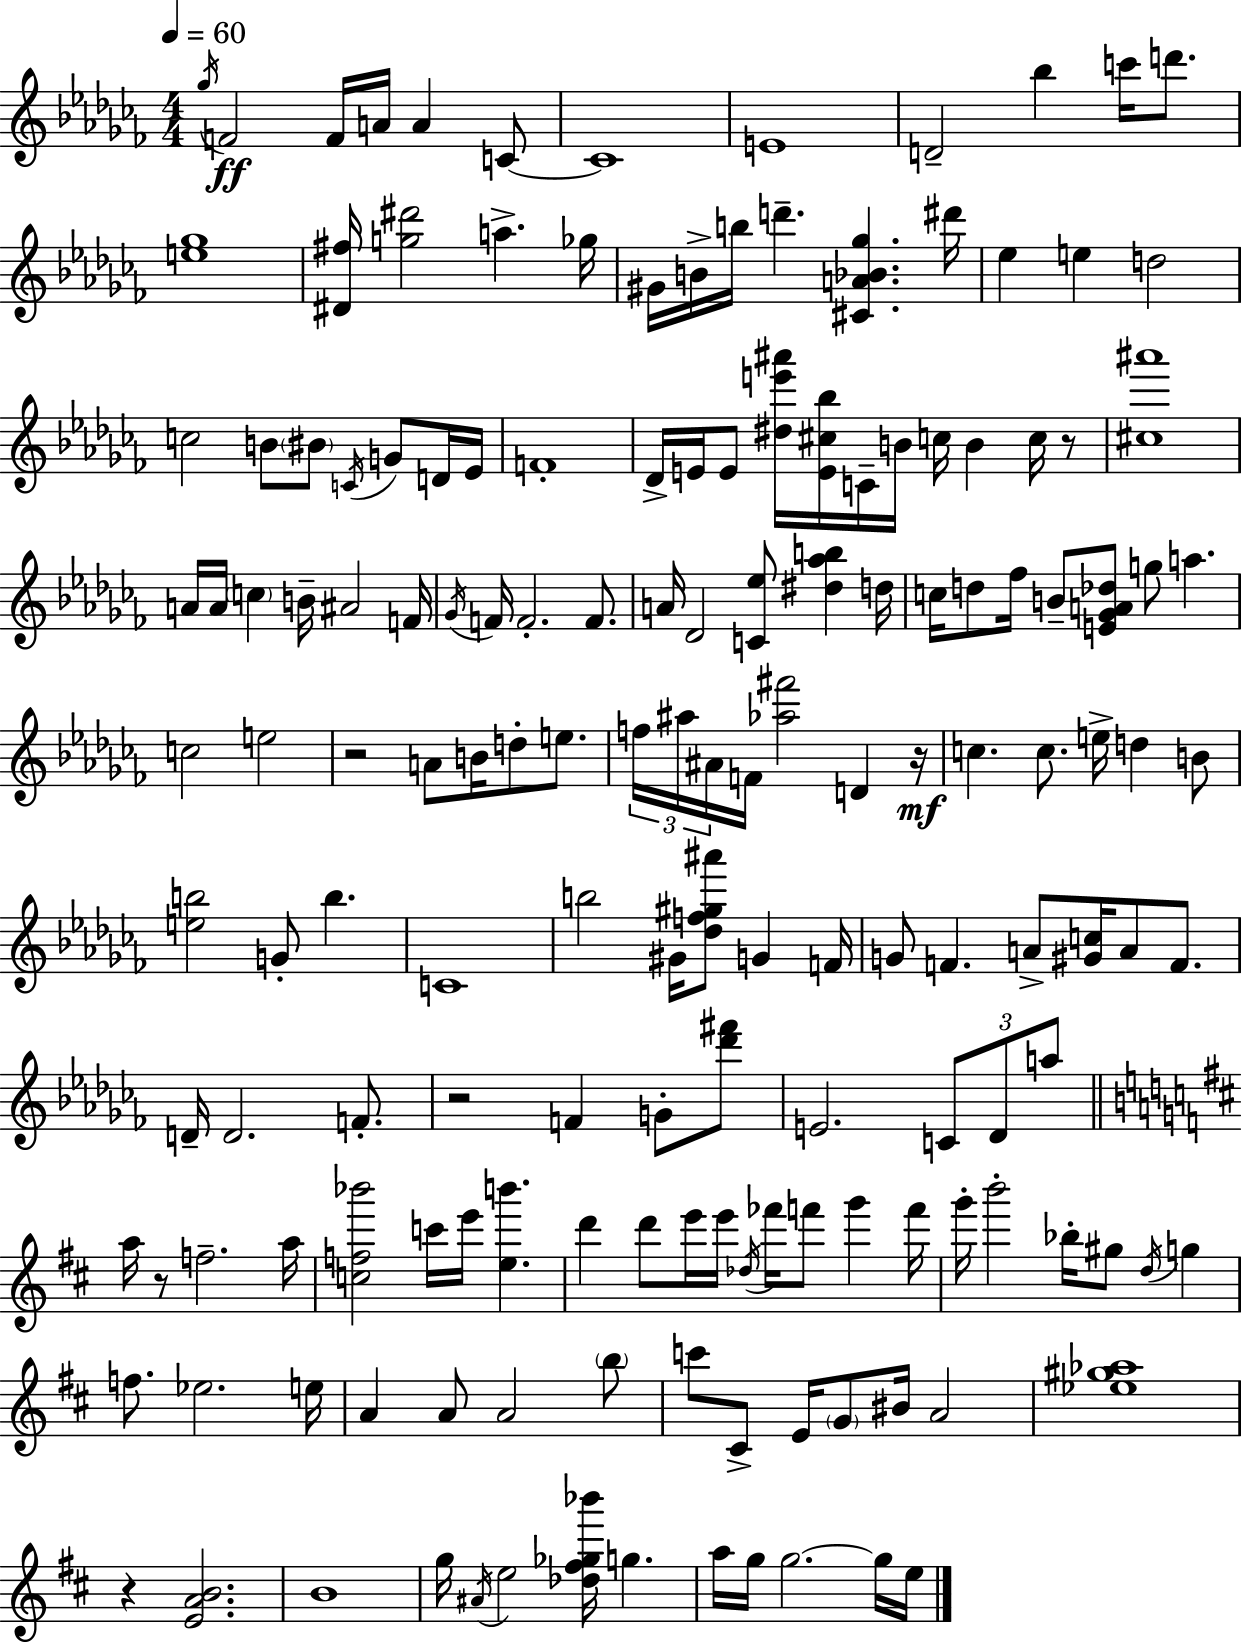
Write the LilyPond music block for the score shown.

{
  \clef treble
  \numericTimeSignature
  \time 4/4
  \key aes \minor
  \tempo 4 = 60
  \acciaccatura { ges''16 }\ff f'2 f'16 a'16 a'4 c'8~ | c'1 | e'1 | d'2-- bes''4 c'''16 d'''8. | \break <e'' ges''>1 | <dis' fis''>16 <g'' dis'''>2 a''4.-> ges''16 | gis'16 b'16-> b''16 d'''4.-- <cis' a' bes' ges''>4. dis'''16 | ees''4 e''4 d''2 | \break c''2 b'8 \parenthesize bis'8 \acciaccatura { c'16 } g'8 d'16 ees'16 | f'1-. | des'16-> e'16 e'8 <dis'' e''' ais'''>16 <e' cis'' bes''>16 c'16-- b'16 c''16 b'4 c''16 r8 | <cis'' ais'''>1 | \break a'16 a'16 \parenthesize c''4 b'16-- ais'2 f'16 | \acciaccatura { ges'16 } f'16 f'2.-. f'8. | a'16 des'2 <c' ees''>8 <dis'' aes'' b''>4 d''16 | c''16 d''8 fes''16 b'8-- <e' ges' a' des''>8 g''8 a''4. | \break c''2 e''2 | r2 a'8 b'16 d''8-. e''8. | \tuplet 3/2 { f''16 ais''16 ais'16 } f'16 <aes'' fis'''>2 d'4 r16\mf | c''4. c''8. e''16-> d''4 b'8 | \break <e'' b''>2 g'8-. b''4. | c'1 | b''2 gis'16 <des'' f'' gis'' ais'''>8 g'4 f'16 | g'8 f'4. a'8-> <gis' c''>16 a'8 f'8. | \break d'16-- d'2. f'8.-. | r2 f'4 g'8-. <des''' fis'''>8 | e'2. \tuplet 3/2 { c'8 des'8 a''8 } | \bar "||" \break \key d \major a''16 r8 f''2.-- a''16 | <c'' f'' bes'''>2 c'''16 e'''16 <e'' b'''>4. | d'''4 d'''8 e'''16 e'''16 \acciaccatura { des''16 } fes'''16 f'''8 g'''4 f'''16 | g'''16-. b'''2-. bes''16-. gis''8 \acciaccatura { d''16 } g''4 | \break f''8. ees''2. e''16 | a'4 a'8 a'2 \parenthesize b''8 | c'''8 cis'8-> e'16 \parenthesize g'8 bis'16 a'2 | <ees'' gis'' aes''>1 | \break r4 <e' a' b'>2. | b'1 | g''16 \acciaccatura { ais'16 } e''2 <des'' fis'' ges'' bes'''>16 g''4. | a''16 g''16 g''2.~ g''16 e''16 | \break \bar "|."
}